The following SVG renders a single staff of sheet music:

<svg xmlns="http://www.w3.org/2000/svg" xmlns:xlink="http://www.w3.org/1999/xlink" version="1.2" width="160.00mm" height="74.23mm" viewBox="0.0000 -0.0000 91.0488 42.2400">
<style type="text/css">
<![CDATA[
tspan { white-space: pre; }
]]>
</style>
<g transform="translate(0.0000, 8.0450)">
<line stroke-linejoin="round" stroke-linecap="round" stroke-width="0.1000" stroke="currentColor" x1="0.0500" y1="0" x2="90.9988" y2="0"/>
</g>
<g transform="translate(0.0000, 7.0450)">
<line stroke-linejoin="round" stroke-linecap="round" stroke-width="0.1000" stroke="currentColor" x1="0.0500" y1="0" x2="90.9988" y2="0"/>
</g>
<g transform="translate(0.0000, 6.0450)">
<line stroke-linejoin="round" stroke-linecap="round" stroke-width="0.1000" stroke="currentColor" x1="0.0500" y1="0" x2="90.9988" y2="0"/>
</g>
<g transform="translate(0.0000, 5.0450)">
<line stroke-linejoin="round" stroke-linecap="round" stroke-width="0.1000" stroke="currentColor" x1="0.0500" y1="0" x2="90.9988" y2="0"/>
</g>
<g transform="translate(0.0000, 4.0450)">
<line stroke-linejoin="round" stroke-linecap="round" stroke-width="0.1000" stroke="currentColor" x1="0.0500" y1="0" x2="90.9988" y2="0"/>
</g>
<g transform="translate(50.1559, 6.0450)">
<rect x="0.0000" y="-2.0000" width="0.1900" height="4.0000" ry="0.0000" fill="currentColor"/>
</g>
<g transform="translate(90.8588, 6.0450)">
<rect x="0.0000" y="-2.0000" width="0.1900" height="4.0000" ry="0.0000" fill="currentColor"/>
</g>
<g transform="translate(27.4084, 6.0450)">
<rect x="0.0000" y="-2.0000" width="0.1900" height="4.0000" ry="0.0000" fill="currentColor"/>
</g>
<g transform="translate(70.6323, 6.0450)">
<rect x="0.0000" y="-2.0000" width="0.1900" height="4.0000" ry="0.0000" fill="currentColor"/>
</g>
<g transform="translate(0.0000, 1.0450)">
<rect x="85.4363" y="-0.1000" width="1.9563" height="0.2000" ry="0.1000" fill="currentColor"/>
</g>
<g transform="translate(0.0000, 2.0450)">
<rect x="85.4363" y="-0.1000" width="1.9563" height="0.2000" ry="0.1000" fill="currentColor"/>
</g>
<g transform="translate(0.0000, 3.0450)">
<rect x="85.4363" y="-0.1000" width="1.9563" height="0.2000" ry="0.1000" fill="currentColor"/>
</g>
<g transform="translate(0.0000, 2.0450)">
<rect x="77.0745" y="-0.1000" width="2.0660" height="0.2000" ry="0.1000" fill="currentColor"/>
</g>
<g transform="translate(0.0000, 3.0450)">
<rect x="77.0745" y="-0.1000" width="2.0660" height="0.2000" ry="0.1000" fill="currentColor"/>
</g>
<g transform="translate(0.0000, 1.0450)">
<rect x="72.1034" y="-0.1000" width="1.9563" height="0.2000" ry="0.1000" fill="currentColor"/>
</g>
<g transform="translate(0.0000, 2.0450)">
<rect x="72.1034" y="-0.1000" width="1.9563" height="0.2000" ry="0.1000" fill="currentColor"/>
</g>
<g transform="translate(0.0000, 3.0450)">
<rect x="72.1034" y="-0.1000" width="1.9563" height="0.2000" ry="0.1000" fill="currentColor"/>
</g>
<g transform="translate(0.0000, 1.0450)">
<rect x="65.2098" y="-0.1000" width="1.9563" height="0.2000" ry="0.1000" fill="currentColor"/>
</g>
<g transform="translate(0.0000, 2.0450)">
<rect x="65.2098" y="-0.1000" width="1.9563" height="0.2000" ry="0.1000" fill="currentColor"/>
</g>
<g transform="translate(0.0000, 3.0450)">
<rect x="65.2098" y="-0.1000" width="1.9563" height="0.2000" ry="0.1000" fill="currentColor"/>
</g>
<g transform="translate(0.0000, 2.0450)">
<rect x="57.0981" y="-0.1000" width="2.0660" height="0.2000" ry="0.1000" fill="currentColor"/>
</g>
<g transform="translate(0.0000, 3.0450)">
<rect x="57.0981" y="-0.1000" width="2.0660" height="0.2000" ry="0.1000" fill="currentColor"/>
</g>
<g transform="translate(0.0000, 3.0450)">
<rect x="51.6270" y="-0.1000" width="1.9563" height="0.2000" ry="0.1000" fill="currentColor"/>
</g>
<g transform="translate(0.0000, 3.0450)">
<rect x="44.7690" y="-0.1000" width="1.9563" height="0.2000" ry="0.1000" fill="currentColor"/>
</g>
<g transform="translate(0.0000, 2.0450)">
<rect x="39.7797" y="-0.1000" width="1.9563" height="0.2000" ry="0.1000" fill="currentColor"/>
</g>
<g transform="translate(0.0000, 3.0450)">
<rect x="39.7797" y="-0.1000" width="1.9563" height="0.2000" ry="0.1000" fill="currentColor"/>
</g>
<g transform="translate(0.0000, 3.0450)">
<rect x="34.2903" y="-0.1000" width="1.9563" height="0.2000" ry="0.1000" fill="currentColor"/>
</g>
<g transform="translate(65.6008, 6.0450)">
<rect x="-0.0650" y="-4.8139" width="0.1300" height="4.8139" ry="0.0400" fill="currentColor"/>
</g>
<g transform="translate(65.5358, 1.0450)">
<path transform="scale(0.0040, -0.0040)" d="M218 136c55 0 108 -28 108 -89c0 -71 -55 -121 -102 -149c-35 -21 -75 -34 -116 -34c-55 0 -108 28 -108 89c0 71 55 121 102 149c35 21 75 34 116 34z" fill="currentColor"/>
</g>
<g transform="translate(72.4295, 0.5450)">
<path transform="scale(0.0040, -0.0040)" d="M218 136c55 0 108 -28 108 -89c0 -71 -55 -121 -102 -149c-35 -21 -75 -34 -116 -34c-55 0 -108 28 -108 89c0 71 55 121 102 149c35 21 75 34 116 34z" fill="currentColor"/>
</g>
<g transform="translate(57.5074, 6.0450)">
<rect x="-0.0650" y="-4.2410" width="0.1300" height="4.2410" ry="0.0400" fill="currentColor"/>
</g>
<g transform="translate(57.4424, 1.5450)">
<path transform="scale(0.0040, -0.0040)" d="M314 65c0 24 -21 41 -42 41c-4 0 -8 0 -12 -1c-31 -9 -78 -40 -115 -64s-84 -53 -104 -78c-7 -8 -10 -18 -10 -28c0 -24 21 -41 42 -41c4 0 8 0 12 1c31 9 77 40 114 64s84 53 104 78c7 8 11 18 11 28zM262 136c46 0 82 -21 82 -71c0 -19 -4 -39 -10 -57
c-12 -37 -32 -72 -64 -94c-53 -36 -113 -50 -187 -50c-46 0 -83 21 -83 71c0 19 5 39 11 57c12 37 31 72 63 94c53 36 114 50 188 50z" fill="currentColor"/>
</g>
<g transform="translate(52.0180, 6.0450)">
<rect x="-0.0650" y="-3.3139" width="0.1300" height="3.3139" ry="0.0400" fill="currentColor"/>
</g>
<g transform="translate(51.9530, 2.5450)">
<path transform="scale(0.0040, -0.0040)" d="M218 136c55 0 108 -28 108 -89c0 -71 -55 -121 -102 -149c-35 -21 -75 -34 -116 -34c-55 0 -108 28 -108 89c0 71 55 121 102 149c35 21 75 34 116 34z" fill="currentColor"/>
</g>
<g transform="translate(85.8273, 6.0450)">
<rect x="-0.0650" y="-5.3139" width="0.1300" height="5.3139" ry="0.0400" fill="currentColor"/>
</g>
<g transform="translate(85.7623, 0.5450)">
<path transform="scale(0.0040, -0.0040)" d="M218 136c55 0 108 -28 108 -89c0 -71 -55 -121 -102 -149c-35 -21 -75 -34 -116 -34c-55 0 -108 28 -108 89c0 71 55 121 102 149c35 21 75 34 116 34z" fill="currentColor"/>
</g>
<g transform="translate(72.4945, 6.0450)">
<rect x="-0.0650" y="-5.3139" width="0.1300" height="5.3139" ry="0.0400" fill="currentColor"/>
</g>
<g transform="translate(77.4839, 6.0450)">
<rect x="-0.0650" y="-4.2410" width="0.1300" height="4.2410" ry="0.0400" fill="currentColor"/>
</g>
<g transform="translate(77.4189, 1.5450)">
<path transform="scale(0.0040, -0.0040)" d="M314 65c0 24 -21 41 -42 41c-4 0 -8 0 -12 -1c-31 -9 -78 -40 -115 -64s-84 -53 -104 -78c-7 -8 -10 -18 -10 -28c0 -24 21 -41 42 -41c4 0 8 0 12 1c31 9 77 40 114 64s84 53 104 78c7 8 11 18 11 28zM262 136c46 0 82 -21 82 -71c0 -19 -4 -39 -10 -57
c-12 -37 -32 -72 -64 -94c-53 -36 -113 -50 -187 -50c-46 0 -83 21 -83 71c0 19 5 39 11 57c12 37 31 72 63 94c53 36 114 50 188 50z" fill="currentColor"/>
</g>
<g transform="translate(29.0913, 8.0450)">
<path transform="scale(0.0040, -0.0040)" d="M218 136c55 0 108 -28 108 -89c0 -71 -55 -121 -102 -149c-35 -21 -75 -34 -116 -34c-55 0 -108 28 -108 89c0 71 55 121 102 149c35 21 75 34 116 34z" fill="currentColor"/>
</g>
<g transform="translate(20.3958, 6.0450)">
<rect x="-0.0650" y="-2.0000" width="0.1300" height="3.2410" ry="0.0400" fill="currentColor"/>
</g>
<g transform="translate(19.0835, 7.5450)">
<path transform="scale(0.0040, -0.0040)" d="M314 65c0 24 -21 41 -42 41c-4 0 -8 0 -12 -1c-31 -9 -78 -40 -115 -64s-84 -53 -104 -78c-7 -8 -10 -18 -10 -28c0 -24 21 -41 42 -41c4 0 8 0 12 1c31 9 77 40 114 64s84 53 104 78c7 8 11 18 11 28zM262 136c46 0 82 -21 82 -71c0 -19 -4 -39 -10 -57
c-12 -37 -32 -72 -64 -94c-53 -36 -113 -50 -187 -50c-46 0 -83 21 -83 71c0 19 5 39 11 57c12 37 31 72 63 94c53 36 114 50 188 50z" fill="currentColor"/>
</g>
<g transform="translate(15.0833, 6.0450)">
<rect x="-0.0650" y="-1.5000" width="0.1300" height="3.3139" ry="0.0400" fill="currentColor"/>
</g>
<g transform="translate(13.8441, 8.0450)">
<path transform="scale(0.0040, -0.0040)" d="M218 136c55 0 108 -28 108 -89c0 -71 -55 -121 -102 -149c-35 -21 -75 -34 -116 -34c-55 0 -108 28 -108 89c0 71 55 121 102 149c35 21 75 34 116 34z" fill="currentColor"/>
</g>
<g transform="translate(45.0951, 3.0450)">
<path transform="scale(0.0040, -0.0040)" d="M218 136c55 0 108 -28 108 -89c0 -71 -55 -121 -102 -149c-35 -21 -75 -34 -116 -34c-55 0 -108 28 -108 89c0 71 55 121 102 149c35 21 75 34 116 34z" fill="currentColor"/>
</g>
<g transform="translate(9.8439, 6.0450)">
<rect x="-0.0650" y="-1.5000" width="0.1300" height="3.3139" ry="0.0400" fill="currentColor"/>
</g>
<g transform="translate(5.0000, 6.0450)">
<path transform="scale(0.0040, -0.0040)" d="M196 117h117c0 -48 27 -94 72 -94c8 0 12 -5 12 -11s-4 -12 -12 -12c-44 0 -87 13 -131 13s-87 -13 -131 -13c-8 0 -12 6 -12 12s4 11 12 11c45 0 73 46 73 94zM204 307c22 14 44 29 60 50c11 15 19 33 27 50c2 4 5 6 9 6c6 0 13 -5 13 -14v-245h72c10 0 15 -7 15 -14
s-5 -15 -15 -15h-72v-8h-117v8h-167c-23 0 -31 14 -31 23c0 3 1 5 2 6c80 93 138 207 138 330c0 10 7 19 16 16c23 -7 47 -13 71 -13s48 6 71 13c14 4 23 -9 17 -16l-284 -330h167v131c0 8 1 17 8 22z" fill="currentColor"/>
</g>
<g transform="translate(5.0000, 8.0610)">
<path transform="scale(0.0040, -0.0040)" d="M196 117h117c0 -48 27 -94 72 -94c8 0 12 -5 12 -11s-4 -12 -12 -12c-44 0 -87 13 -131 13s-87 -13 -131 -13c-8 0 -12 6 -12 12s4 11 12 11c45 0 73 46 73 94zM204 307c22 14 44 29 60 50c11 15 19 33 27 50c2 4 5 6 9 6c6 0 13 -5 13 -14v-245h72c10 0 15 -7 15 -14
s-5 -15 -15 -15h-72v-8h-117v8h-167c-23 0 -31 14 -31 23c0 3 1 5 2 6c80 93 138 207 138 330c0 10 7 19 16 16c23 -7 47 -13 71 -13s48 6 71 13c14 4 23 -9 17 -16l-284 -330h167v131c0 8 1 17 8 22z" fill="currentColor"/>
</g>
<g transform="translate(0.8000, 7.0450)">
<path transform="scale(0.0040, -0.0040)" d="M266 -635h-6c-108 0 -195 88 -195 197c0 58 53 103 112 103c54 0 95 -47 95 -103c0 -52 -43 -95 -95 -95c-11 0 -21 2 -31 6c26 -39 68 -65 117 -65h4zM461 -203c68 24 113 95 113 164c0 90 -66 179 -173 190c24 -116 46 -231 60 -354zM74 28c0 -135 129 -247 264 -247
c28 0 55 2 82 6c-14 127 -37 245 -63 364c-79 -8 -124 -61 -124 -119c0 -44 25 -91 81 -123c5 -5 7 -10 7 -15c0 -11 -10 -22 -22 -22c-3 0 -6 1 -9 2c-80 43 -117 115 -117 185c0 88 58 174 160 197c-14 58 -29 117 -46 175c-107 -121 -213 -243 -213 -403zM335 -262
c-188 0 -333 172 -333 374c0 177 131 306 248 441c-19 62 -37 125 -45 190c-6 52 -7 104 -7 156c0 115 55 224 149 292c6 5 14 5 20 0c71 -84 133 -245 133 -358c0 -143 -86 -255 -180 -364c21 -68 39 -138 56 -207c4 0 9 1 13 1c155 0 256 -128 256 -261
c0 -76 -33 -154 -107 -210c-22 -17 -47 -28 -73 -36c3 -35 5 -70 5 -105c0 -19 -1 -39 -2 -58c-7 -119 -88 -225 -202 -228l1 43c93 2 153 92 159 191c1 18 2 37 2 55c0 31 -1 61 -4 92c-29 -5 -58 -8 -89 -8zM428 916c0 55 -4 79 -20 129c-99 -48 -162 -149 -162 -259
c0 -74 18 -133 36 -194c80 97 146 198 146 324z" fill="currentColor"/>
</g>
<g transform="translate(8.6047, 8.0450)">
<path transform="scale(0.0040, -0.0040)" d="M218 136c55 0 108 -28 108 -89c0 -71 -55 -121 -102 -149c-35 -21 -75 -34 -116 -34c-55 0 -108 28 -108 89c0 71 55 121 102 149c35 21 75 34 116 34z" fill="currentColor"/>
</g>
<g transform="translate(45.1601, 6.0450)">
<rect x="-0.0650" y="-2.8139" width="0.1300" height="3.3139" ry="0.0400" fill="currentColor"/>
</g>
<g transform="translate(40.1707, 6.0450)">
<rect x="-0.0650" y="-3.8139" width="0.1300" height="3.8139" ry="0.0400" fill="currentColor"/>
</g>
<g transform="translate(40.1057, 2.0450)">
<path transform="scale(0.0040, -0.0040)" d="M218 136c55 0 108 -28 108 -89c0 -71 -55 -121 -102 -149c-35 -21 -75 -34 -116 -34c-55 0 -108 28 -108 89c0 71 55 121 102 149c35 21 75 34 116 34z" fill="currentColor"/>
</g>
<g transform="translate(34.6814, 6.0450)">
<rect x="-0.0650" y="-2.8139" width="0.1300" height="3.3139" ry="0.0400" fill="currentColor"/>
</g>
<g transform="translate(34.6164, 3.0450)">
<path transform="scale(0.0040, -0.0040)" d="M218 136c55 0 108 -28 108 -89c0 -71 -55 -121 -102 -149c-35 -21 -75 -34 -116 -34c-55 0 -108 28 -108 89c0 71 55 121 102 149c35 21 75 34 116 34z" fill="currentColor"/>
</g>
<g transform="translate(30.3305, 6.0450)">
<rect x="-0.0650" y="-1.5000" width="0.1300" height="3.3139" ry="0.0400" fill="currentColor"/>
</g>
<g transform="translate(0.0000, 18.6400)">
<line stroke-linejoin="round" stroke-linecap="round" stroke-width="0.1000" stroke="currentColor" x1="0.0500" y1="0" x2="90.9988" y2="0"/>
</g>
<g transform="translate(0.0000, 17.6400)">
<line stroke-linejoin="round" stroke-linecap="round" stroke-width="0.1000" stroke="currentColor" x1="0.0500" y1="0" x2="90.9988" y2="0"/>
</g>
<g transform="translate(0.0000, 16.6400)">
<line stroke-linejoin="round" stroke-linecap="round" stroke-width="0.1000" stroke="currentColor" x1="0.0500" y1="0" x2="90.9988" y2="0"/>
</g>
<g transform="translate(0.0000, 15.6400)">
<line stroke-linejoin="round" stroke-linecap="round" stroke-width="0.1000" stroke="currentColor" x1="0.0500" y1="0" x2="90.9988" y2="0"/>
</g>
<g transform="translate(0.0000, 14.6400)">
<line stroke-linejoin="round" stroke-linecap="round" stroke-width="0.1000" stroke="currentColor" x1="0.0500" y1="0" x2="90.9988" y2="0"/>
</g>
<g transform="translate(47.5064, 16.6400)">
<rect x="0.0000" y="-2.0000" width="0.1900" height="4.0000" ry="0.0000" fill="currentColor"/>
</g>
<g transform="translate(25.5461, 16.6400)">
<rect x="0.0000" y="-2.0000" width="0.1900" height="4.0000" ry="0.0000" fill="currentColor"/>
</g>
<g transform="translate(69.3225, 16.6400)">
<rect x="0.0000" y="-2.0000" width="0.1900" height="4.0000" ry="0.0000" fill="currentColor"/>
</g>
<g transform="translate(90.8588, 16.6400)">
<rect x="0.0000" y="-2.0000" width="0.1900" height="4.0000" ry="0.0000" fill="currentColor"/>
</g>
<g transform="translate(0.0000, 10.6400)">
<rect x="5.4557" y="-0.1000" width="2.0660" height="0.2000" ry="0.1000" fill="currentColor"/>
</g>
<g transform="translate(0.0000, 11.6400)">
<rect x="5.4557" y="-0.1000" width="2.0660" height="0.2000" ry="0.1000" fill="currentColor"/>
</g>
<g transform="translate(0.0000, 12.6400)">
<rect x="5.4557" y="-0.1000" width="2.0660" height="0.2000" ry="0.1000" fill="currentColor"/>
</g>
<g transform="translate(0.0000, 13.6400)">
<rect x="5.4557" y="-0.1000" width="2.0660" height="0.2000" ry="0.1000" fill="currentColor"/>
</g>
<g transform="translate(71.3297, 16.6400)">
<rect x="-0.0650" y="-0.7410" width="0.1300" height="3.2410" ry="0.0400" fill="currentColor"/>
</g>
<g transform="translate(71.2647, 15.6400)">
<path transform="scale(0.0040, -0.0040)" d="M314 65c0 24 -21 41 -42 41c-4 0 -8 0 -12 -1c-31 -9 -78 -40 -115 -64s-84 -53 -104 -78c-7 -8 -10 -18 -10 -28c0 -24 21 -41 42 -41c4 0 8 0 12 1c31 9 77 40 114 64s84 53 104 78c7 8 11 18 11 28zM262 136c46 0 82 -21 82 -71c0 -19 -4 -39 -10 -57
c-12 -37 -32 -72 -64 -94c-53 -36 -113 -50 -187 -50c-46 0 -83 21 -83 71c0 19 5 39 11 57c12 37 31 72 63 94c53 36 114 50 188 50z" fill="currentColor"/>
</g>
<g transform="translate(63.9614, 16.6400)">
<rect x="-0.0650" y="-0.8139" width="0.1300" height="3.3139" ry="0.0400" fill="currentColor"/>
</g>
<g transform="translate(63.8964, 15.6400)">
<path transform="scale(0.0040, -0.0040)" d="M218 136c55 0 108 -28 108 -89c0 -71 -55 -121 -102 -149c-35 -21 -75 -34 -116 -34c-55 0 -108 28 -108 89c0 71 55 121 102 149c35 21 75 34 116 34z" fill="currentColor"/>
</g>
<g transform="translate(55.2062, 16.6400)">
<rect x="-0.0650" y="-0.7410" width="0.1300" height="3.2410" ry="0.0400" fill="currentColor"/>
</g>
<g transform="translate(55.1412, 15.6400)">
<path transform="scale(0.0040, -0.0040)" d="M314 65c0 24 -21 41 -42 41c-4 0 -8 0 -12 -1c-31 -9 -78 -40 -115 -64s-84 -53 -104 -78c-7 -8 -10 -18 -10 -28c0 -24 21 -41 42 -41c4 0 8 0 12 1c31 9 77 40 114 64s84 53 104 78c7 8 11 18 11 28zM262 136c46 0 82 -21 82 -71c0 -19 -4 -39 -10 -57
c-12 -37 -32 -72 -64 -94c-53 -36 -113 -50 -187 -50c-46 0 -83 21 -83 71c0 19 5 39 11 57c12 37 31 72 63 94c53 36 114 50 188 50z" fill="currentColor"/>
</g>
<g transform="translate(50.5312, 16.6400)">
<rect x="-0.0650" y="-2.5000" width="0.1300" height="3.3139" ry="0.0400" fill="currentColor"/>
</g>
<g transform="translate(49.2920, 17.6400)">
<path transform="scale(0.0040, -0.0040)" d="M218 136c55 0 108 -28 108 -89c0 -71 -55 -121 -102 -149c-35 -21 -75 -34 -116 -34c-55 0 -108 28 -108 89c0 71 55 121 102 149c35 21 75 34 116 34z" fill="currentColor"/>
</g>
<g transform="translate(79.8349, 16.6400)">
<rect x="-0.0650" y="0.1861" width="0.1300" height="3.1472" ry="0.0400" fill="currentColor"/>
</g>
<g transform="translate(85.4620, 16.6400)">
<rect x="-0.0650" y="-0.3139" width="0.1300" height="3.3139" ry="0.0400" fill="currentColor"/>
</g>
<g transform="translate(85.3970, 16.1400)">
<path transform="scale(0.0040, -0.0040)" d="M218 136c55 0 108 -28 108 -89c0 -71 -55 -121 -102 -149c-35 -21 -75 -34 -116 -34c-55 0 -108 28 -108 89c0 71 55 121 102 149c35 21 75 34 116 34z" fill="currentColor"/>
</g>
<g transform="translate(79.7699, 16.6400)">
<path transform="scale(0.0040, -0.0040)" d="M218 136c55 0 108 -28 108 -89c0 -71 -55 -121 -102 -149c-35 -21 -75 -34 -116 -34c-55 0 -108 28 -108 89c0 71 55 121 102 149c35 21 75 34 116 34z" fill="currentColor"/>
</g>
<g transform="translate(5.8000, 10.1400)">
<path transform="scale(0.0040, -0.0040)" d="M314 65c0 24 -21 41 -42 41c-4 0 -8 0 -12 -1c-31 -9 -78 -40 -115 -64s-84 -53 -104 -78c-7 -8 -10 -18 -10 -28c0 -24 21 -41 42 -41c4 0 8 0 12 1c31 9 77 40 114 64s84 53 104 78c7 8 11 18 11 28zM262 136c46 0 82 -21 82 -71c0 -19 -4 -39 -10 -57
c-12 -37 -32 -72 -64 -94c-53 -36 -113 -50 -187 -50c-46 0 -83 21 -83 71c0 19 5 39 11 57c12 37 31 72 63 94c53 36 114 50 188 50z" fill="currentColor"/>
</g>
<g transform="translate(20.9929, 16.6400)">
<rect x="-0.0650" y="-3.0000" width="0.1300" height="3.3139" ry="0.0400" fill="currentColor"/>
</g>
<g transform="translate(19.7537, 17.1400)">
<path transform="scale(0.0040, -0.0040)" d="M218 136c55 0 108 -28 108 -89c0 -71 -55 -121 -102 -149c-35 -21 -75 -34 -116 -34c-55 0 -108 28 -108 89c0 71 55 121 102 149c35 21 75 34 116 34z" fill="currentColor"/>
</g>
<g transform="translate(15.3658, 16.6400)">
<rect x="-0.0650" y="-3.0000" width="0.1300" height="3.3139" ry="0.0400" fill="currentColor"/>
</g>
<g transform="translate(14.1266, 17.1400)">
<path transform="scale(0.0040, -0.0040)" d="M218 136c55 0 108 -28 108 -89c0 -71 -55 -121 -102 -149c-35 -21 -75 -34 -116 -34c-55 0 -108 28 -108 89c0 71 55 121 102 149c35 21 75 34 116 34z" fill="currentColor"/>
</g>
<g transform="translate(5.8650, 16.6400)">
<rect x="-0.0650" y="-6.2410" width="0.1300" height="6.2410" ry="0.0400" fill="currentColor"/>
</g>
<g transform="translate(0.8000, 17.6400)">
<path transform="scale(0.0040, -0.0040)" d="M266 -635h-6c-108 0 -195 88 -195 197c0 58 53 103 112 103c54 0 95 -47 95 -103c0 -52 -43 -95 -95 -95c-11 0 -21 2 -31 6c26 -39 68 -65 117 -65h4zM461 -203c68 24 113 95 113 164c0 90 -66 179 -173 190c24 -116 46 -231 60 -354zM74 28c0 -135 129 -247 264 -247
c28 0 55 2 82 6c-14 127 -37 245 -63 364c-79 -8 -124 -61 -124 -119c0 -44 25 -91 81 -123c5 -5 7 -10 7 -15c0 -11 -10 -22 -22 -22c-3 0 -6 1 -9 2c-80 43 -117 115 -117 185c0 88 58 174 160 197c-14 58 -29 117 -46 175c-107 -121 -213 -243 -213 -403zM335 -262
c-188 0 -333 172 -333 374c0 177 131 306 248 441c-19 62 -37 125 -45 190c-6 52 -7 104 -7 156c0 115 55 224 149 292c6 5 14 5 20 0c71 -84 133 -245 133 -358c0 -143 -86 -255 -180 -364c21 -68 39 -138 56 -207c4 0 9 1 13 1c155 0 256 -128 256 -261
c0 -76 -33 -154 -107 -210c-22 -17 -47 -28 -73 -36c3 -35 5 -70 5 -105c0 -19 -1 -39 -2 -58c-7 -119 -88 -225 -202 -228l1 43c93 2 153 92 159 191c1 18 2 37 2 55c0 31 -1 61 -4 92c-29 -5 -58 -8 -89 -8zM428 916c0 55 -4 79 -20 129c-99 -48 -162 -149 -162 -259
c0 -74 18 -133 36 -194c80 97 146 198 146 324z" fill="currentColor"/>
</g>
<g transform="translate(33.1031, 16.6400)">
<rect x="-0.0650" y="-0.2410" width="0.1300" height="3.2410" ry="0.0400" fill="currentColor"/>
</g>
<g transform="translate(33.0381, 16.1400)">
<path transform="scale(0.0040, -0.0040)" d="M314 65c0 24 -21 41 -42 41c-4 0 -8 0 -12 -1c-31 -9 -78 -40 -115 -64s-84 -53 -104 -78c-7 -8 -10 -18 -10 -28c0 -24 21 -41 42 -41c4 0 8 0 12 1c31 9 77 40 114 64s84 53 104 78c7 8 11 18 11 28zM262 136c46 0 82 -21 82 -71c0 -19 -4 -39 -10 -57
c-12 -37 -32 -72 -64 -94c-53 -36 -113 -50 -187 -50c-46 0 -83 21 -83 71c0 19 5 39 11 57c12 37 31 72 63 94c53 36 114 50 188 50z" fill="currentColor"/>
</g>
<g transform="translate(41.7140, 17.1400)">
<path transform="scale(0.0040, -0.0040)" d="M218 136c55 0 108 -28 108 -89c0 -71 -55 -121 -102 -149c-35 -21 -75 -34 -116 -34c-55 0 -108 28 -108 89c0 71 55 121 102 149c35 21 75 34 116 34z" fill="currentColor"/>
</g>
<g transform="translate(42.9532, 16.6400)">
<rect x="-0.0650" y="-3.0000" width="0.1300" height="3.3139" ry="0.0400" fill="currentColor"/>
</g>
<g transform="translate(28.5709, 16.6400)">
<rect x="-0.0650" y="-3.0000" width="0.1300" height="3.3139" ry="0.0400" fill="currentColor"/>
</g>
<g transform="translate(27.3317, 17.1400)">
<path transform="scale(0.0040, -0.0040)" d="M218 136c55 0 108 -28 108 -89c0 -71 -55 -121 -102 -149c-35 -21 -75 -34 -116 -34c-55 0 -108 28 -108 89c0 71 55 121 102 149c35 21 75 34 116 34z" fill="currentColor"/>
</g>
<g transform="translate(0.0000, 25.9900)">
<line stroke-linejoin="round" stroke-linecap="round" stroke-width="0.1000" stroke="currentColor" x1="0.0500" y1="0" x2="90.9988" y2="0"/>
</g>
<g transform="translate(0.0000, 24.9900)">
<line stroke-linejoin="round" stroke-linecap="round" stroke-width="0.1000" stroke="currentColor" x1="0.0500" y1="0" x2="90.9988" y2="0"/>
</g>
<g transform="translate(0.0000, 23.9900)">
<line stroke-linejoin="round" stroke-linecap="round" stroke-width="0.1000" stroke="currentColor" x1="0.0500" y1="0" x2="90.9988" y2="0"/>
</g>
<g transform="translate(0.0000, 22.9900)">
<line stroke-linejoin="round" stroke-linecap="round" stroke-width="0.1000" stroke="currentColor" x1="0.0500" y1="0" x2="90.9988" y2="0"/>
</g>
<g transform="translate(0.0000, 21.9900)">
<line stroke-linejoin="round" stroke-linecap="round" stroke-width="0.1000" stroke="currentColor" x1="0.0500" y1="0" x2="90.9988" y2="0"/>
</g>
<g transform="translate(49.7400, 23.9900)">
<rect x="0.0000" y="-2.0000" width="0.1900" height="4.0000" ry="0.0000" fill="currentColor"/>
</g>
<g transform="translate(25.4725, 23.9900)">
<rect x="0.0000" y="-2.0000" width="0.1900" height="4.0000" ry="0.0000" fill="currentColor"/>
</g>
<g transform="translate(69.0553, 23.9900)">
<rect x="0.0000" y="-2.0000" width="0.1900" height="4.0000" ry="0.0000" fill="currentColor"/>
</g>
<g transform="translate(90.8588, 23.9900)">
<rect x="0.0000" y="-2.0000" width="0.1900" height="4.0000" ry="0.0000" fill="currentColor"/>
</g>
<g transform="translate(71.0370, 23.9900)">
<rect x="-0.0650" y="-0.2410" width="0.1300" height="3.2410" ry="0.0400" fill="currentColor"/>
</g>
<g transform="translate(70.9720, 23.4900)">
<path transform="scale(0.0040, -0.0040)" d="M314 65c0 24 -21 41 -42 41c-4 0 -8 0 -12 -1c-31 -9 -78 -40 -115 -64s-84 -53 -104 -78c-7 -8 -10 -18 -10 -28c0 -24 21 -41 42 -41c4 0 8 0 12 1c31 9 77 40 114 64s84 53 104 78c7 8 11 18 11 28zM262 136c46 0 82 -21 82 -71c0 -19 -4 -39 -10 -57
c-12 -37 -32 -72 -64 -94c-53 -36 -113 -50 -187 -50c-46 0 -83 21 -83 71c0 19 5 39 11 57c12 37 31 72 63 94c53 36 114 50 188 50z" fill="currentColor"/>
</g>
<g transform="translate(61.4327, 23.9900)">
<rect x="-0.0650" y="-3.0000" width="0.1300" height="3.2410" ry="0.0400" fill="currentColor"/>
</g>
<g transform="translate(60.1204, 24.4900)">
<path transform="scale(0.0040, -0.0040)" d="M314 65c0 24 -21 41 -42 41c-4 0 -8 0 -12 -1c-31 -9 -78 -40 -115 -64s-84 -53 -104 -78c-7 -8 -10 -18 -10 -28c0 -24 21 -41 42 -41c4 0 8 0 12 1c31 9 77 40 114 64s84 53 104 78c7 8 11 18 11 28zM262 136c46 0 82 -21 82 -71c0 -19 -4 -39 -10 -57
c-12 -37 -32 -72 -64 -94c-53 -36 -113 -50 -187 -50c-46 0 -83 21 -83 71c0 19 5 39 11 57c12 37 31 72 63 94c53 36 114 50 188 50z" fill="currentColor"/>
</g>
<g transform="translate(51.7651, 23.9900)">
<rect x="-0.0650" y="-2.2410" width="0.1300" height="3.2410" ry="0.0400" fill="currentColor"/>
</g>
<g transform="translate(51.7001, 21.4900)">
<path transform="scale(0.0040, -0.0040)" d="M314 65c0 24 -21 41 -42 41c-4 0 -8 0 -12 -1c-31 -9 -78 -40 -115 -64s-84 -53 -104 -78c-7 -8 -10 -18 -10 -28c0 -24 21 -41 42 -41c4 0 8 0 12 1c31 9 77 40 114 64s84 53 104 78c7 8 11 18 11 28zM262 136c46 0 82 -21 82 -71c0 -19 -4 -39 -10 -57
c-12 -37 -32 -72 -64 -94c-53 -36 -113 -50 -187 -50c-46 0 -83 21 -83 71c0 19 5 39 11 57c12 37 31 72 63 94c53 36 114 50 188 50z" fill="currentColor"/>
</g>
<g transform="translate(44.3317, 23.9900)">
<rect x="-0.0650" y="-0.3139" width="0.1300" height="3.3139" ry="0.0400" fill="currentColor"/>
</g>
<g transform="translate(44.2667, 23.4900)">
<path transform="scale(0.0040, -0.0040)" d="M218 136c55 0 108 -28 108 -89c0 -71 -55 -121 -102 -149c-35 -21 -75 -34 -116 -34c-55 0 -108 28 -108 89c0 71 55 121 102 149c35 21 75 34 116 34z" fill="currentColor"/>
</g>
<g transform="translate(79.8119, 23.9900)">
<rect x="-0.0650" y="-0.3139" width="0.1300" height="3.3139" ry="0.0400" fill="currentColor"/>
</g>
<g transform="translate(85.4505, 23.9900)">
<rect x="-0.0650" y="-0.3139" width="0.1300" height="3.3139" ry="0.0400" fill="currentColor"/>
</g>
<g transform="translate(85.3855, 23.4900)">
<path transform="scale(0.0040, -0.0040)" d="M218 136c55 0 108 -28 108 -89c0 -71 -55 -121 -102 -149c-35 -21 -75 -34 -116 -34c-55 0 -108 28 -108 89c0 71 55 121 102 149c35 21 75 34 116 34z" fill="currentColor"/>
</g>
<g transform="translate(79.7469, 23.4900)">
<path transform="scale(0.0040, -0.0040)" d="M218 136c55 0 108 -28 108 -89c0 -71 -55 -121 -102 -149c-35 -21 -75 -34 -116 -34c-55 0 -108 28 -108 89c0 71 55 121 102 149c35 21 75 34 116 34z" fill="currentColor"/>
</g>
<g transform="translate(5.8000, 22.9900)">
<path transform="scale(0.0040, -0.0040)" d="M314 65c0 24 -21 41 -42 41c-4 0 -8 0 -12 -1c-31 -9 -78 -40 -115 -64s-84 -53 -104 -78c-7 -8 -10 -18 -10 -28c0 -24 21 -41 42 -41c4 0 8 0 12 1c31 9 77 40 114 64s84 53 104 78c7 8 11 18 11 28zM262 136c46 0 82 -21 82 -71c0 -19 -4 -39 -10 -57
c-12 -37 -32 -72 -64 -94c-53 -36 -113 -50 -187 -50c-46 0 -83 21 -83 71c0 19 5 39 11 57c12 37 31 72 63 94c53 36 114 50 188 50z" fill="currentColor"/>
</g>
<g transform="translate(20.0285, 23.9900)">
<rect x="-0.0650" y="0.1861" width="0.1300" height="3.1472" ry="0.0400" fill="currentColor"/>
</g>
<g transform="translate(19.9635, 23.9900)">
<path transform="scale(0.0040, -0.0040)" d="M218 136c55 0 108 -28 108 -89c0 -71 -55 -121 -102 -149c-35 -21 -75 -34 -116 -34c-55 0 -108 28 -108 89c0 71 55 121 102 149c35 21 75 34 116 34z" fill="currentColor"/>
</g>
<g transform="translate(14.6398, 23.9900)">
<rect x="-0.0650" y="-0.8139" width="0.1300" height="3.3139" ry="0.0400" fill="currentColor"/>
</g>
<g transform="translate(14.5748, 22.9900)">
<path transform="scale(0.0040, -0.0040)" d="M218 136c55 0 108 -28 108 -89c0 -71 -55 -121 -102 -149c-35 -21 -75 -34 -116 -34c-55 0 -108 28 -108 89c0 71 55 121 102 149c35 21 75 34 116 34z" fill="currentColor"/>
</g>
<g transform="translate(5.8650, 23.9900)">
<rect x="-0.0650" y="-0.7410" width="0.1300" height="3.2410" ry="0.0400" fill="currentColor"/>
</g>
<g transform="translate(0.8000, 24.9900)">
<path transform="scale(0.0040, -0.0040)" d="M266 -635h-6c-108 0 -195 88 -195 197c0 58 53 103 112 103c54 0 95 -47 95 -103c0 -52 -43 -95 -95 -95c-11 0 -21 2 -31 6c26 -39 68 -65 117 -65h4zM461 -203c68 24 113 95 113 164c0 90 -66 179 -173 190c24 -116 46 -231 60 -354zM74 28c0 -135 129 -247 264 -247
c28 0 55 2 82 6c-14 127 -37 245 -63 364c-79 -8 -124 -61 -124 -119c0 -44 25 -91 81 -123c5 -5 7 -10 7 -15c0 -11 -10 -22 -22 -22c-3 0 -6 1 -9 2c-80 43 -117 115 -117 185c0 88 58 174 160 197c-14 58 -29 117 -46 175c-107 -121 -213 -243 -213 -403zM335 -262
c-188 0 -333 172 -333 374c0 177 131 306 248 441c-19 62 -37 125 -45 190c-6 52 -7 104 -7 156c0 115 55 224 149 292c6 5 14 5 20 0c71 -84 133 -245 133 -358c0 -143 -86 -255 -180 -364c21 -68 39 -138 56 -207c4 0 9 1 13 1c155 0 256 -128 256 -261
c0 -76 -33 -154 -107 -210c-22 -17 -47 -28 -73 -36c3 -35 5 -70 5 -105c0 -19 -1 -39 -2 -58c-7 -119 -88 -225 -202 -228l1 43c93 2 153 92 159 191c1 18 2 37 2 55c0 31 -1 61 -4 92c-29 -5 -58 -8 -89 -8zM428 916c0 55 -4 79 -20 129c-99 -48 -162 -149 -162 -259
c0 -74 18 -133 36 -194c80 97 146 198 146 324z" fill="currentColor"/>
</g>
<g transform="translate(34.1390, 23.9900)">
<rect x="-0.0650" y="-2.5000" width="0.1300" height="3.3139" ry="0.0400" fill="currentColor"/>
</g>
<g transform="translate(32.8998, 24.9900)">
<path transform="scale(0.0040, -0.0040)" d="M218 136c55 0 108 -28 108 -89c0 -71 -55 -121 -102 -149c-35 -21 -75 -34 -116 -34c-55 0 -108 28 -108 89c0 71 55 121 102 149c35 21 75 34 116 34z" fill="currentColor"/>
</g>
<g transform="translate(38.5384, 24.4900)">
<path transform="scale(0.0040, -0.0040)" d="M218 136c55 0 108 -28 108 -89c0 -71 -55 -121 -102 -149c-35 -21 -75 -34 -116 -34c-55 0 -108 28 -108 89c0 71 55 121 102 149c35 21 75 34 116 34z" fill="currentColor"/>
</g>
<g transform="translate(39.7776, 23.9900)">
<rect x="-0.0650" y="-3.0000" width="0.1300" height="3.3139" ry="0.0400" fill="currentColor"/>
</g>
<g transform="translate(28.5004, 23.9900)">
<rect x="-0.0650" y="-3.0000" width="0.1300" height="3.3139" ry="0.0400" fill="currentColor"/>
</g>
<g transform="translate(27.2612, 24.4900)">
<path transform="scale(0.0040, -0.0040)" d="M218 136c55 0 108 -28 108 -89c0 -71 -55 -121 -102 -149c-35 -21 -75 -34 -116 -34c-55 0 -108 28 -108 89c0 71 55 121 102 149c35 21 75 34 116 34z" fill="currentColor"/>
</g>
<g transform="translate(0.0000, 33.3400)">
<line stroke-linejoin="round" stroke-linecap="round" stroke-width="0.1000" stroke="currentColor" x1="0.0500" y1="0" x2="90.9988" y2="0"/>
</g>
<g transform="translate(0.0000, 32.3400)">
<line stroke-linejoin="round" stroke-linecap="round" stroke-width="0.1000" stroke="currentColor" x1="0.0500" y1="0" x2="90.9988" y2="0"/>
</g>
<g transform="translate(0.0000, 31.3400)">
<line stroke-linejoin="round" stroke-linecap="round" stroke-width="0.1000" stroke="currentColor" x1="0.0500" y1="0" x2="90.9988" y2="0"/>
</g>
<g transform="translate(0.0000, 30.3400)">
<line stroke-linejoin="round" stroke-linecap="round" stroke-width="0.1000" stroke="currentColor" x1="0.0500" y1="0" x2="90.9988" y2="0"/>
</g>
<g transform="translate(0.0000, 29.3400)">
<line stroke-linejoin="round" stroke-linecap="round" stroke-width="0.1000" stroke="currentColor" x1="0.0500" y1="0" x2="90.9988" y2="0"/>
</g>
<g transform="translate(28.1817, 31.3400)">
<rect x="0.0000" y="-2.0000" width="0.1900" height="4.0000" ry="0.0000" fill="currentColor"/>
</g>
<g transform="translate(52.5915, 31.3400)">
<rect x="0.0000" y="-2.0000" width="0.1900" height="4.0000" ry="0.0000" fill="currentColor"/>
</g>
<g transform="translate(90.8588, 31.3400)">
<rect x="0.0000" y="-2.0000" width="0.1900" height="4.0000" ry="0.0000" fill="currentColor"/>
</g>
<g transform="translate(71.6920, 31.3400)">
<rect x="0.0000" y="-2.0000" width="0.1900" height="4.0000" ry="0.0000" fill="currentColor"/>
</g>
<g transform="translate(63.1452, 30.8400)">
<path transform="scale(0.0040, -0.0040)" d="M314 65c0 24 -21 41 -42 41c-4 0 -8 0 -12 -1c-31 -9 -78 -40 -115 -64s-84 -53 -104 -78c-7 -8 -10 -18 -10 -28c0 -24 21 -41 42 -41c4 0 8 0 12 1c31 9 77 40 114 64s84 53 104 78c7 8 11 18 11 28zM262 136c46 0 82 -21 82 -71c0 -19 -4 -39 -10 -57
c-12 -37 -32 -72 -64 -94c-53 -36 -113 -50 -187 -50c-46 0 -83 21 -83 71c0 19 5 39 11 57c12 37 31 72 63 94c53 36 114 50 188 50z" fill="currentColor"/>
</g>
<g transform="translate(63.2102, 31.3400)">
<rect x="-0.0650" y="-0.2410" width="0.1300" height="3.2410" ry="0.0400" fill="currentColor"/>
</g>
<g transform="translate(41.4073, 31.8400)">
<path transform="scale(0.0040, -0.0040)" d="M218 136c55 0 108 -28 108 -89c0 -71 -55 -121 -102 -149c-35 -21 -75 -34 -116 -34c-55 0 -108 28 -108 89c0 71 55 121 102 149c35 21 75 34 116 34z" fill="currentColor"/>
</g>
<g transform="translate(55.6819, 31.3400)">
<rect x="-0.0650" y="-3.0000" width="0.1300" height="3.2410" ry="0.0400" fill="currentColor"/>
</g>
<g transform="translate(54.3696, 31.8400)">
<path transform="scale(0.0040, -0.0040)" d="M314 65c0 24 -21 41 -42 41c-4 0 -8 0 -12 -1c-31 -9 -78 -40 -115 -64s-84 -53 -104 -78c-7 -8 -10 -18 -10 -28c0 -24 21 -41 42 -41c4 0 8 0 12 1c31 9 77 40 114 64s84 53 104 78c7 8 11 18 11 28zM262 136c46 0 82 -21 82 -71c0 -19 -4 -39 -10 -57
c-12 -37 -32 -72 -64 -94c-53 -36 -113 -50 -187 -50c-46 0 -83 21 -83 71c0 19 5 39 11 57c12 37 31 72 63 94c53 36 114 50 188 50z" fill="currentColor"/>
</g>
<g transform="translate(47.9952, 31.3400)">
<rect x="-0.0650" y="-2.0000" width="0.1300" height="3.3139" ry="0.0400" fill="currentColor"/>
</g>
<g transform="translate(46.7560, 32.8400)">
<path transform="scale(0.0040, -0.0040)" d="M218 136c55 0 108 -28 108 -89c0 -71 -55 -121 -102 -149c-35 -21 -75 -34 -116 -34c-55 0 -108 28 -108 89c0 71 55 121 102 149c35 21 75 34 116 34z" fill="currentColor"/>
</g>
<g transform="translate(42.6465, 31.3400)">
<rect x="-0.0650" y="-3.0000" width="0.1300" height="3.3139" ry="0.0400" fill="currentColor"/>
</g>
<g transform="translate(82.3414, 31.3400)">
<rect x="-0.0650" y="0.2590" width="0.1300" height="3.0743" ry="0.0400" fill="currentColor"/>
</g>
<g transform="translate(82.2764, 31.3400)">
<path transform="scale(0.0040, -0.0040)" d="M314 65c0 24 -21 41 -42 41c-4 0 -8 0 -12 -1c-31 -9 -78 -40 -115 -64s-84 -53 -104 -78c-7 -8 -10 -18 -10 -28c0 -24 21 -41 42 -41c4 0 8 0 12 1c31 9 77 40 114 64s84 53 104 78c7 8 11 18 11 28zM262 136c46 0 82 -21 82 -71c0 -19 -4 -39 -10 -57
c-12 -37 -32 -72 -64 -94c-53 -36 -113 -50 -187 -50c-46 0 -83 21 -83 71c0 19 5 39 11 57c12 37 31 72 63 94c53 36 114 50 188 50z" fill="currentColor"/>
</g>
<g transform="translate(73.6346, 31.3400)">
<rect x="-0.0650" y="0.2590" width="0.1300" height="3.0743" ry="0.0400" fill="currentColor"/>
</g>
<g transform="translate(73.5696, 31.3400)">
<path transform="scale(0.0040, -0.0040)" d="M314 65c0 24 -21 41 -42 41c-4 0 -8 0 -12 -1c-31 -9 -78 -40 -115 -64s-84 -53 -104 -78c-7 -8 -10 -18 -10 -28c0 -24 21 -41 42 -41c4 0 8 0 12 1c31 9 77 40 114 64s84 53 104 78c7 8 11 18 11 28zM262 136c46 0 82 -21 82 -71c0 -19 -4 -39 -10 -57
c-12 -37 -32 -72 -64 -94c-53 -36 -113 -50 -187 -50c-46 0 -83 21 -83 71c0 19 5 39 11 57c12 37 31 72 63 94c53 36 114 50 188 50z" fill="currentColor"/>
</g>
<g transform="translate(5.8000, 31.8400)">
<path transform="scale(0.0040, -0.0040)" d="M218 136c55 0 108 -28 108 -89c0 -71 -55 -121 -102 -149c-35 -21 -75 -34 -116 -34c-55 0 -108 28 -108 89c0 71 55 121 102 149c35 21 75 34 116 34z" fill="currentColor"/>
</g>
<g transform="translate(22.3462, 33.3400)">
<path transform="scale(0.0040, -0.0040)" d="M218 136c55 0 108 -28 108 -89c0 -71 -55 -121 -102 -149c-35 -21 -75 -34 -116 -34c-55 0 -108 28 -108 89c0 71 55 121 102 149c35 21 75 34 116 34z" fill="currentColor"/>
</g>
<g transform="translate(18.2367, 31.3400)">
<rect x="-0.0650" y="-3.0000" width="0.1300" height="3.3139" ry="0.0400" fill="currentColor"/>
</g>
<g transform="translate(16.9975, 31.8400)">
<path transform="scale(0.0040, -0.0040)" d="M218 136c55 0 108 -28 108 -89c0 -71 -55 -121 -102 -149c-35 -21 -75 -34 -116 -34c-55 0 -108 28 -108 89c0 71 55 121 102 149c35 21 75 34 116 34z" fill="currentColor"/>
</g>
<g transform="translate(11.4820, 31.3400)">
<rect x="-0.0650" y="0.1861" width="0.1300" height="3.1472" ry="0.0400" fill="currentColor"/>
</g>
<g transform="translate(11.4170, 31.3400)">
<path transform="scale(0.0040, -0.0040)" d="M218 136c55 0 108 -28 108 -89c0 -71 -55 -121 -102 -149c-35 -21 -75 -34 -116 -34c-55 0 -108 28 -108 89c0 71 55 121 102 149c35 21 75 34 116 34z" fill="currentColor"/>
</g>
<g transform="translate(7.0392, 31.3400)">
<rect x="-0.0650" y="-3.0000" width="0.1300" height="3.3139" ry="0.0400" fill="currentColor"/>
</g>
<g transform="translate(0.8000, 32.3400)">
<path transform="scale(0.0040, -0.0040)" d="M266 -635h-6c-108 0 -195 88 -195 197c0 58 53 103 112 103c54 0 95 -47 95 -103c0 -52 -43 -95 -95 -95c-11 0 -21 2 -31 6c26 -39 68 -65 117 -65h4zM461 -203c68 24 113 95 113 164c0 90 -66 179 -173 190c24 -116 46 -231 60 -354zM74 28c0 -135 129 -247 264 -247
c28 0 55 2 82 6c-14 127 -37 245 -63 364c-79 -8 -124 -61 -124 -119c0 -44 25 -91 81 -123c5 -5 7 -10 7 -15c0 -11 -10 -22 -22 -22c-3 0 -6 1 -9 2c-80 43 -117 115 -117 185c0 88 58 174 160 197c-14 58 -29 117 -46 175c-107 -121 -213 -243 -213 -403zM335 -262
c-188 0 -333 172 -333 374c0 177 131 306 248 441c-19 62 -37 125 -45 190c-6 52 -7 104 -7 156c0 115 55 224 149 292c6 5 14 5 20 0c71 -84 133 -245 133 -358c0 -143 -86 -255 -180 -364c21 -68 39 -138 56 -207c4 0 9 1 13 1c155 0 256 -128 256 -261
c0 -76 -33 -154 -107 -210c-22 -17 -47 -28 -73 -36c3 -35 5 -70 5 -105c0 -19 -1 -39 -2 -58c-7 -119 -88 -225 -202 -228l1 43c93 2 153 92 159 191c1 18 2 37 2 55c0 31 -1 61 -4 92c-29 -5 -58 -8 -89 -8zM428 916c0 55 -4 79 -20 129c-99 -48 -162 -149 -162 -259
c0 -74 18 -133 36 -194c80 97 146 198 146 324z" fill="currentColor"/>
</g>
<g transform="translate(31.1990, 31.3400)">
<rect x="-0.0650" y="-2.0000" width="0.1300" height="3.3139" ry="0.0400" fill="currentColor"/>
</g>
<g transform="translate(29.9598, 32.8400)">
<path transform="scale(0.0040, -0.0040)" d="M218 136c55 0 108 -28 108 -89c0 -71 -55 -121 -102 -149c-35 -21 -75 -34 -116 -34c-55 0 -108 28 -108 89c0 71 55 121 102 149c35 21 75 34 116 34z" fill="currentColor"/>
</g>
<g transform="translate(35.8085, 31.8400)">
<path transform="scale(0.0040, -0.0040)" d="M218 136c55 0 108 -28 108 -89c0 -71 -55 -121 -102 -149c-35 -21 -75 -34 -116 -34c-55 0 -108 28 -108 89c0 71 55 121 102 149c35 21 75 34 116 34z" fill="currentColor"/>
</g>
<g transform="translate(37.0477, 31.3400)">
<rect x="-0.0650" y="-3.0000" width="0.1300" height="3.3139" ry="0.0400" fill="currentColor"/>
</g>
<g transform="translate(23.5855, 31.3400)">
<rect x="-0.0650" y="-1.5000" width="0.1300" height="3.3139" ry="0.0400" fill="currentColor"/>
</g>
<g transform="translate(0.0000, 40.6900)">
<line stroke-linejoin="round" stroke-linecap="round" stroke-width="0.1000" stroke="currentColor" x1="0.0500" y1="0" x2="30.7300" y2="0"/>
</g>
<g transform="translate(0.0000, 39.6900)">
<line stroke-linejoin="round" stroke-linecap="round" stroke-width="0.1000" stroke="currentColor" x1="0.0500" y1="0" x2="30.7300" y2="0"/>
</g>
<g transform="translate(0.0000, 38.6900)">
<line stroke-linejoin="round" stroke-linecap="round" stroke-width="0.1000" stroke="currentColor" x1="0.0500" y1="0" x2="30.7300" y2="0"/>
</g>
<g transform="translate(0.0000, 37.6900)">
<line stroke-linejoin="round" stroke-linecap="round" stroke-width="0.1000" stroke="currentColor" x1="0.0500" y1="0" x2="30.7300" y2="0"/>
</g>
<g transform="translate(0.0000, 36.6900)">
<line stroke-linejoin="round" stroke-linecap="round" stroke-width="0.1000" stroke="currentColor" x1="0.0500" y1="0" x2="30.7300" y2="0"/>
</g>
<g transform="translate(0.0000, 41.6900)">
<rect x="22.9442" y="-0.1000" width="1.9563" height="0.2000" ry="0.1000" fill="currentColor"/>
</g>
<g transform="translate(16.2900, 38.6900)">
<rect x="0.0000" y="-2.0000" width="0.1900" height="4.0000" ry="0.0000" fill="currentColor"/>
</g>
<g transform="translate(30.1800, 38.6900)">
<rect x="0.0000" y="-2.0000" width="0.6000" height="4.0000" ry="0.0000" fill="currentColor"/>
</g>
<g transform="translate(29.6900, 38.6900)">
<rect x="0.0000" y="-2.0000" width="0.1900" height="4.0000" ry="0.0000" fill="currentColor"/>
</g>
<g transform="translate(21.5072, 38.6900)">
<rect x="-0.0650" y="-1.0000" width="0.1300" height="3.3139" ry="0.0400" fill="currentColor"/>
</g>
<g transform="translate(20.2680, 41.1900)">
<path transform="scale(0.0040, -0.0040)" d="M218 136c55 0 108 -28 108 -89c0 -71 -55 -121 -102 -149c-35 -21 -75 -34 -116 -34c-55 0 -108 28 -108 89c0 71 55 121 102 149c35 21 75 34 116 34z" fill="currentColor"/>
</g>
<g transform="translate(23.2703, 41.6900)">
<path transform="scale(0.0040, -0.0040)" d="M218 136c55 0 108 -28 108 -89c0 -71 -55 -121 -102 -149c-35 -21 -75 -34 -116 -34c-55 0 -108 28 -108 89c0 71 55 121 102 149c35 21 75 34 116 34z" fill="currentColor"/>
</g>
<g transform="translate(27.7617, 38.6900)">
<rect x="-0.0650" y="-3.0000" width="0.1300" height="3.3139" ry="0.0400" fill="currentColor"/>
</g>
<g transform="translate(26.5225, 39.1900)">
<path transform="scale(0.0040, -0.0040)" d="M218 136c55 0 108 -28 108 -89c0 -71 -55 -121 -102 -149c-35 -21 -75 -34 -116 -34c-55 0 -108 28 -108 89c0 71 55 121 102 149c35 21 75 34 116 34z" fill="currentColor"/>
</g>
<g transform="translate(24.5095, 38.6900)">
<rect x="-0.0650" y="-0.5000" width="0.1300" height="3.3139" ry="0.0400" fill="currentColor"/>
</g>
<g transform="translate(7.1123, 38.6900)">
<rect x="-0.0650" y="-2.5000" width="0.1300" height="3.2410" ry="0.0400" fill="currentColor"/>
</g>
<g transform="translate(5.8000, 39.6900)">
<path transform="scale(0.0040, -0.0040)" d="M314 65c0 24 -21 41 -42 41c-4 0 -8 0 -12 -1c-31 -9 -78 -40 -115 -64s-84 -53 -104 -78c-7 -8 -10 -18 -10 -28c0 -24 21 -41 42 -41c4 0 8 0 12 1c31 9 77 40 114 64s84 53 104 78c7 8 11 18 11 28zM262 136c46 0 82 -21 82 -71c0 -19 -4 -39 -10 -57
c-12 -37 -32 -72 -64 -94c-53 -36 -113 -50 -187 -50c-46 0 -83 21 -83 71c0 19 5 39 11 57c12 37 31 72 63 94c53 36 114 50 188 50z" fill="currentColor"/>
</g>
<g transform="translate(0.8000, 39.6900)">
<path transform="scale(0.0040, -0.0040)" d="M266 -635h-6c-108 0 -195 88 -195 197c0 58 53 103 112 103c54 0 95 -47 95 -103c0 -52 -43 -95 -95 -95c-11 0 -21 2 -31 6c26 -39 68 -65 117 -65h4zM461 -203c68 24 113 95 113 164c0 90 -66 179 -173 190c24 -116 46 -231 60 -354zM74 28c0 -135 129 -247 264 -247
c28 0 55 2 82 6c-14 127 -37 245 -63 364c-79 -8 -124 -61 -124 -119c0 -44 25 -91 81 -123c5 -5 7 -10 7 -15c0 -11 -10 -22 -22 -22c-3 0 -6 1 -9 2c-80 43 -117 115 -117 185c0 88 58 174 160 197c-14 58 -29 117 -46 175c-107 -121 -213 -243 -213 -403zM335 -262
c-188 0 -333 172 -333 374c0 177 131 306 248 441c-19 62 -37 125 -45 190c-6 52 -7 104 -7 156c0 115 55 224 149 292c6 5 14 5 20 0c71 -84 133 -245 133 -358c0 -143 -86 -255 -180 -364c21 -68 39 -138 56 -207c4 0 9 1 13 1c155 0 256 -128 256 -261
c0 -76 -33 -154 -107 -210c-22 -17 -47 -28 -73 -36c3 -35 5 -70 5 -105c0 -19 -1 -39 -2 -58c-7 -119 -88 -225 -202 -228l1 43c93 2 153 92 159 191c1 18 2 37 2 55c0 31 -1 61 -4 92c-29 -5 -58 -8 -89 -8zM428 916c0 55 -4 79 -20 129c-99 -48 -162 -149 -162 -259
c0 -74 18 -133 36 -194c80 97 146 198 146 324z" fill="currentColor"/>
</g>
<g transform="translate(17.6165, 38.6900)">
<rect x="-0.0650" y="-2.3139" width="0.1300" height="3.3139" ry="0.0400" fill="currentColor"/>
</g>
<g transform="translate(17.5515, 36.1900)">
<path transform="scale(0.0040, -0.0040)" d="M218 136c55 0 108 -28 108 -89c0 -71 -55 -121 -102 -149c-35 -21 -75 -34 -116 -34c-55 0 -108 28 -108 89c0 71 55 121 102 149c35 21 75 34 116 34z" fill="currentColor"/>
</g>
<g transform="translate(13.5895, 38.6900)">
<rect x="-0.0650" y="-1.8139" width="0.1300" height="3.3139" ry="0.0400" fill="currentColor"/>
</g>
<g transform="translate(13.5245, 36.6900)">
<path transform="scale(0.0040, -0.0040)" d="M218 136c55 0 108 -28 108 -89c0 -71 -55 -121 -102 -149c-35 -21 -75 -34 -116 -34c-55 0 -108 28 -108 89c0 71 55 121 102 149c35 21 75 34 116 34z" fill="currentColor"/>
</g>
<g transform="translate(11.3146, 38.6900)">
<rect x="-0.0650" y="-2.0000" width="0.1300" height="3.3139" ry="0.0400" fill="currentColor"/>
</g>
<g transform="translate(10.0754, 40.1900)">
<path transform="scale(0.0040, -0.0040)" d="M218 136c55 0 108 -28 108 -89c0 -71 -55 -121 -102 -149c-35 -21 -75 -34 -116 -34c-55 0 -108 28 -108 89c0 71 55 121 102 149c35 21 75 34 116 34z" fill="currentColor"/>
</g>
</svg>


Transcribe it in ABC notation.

X:1
T:
M:4/4
L:1/8
K:C
E2 E2 F4 | E2 a2 c'2 a2 | b2 d'4 e'2 | f'2 d'4 f'2 |
a'4 A2 A2 | A2 c4 A2 | G2 d4 d2 | d4 B2 c2 |
d4 d2 B2 | A2 G2 A2 c2 | g4 A4 | c4 c2 c2 |
A2 B2 A2 E2 | F2 A2 A2 F2 | A4 c4 | B4 B4 |
G4 F2 f2 | g2 D2 C2 A2 |]